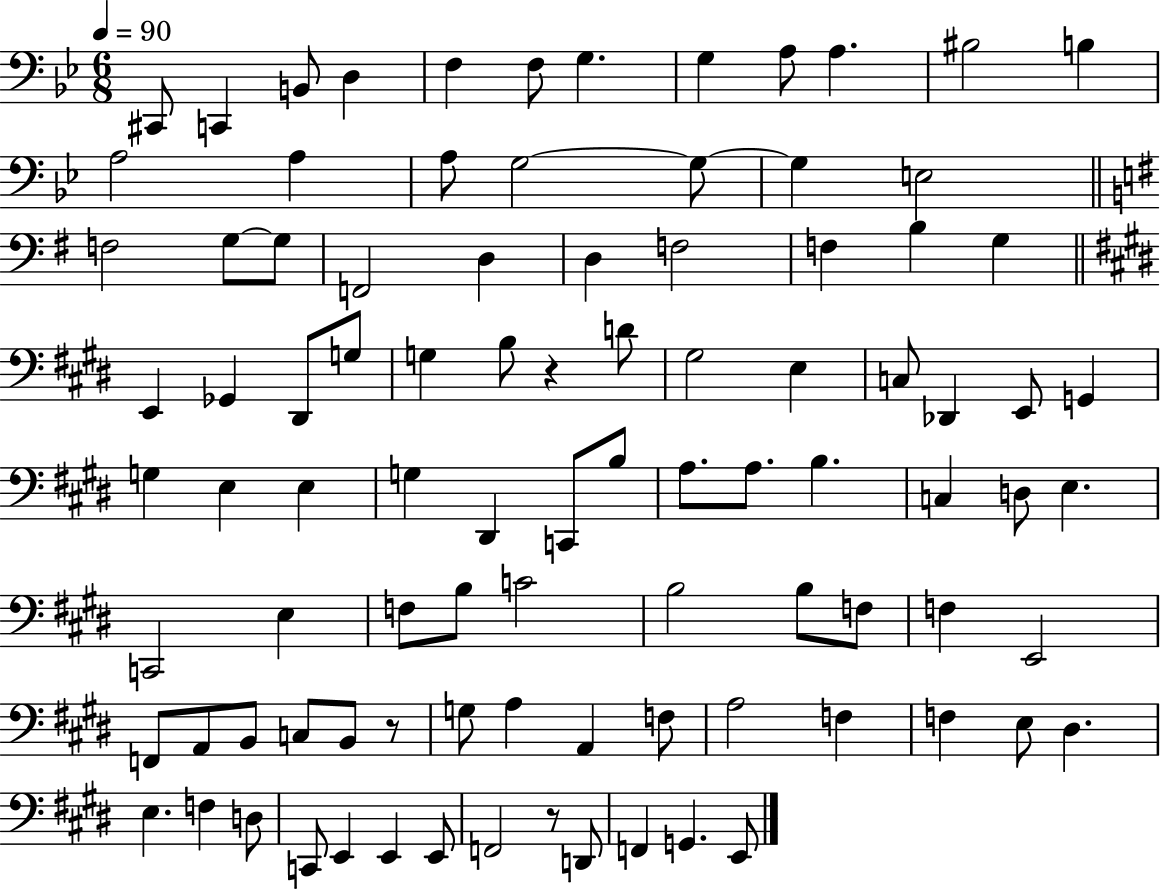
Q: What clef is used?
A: bass